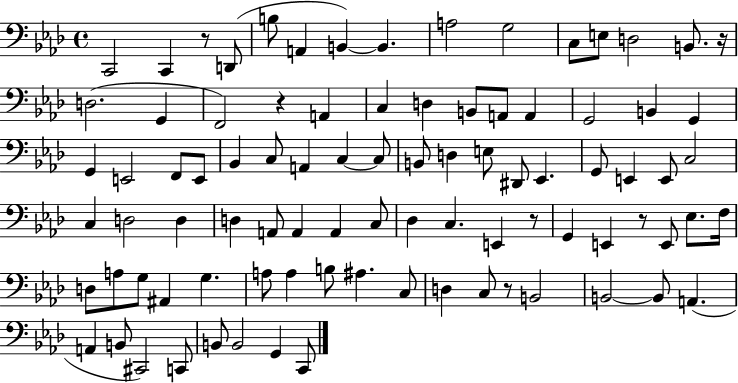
{
  \clef bass
  \time 4/4
  \defaultTimeSignature
  \key aes \major
  c,2 c,4 r8 d,8( | b8 a,4 b,4~) b,4. | a2 g2 | c8 e8 d2 b,8. r16 | \break d2.( g,4 | f,2) r4 a,4 | c4 d4 b,8 a,8 a,4 | g,2 b,4 g,4 | \break g,4 e,2 f,8 e,8 | bes,4 c8 a,4 c4~ c8 | b,8 d4 e8 dis,8 ees,4. | g,8 e,4 e,8 c2 | \break c4 d2 d4 | d4 a,8 a,4 a,4 c8 | des4 c4. e,4 r8 | g,4 e,4 r8 e,8 ees8. f16 | \break d8 a8 g8 ais,4 g4. | a8 a4 b8 ais4. c8 | d4 c8 r8 b,2 | b,2~ b,8 a,4.( | \break a,4 b,8 cis,2) c,8 | b,8 b,2 g,4 c,8 | \bar "|."
}